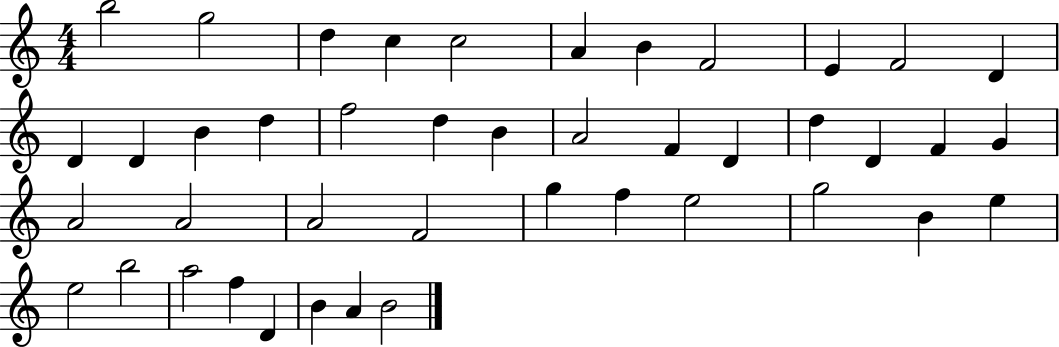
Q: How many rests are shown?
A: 0